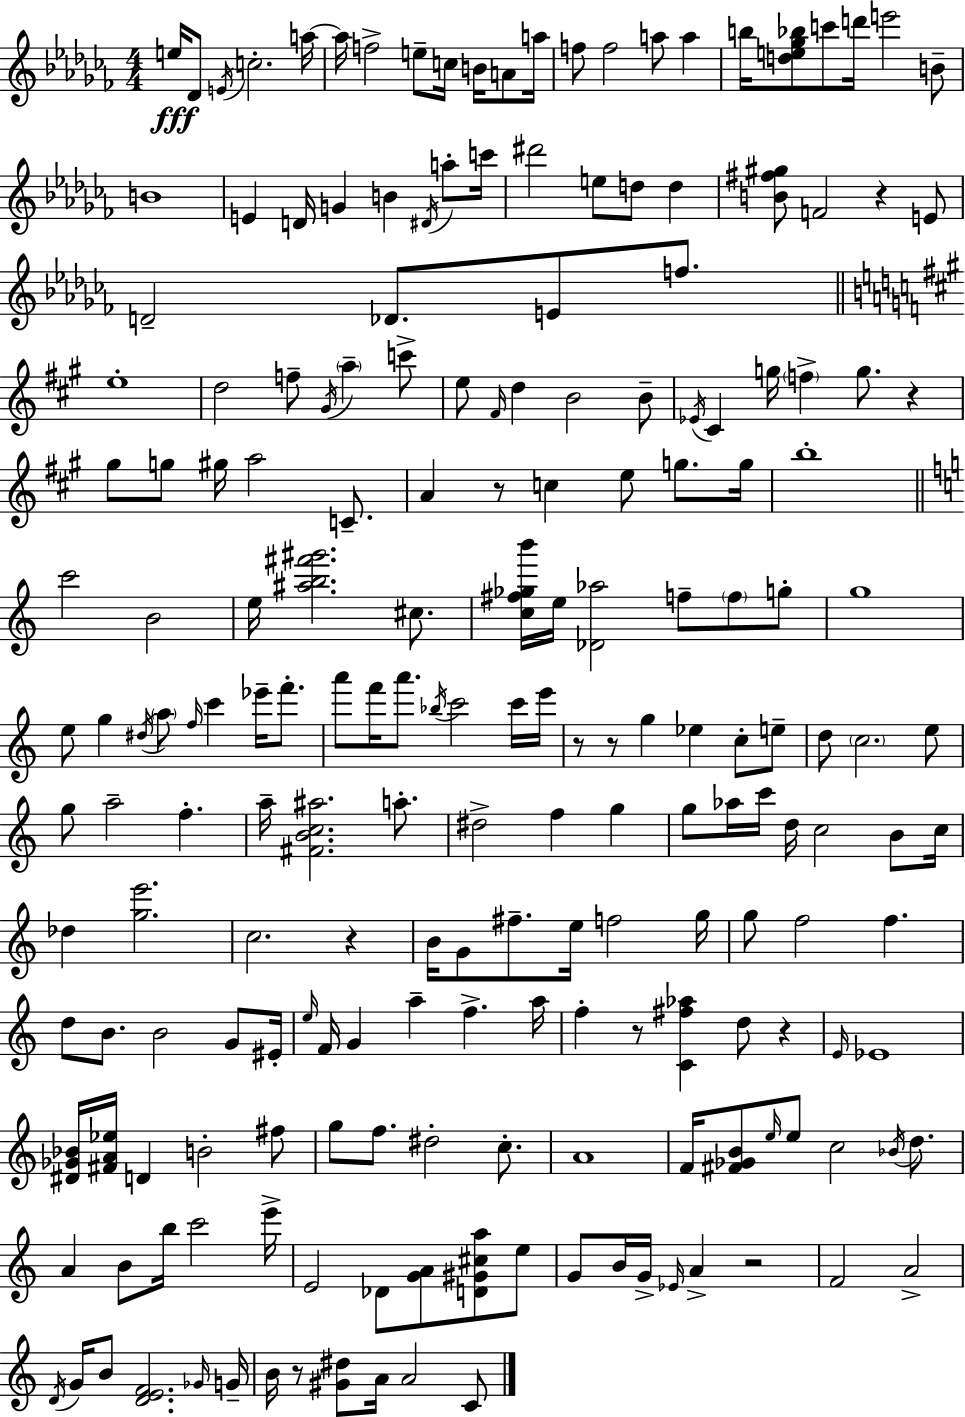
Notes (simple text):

E5/s Db4/e {E4/s} C5/h. A5/s A5/s F5/h E5/e C5/s B4/s A4/e A5/s F5/e F5/h A5/e A5/q B5/s [D5,E5,Gb5,Bb5]/e C6/e D6/s E6/h B4/e B4/w E4/q D4/s G4/q B4/q {D#4/s} A5/e C6/s D#6/h E5/e D5/e D5/q [B4,F#5,G#5]/e F4/h R/q E4/e D4/h Db4/e. E4/e F5/e. E5/w D5/h F5/e {G#4/s} A5/q C6/e E5/e {F#4/s} D5/q B4/h B4/e {Eb4/s} C#4/q G5/s F5/q G5/e. R/q G#5/e G5/e G#5/s A5/h C4/e. A4/q R/e C5/q E5/e G5/e. G5/s B5/w C6/h B4/h E5/s [A#5,B5,F#6,G#6]/h. C#5/e. [C5,F#5,Gb5,B6]/s E5/s [Db4,Ab5]/h F5/e F5/e G5/e G5/w E5/e G5/q {D#5/s} A5/e {F5/s} C6/q Eb6/s F6/e. A6/e F6/s A6/e. {Bb5/s} C6/h C6/s E6/s R/e R/e G5/q Eb5/q C5/e E5/e D5/e C5/h. E5/e G5/e A5/h F5/q. A5/s [F#4,B4,C5,A#5]/h. A5/e. D#5/h F5/q G5/q G5/e Ab5/s C6/s D5/s C5/h B4/e C5/s Db5/q [G5,E6]/h. C5/h. R/q B4/s G4/e F#5/e. E5/s F5/h G5/s G5/e F5/h F5/q. D5/e B4/e. B4/h G4/e E#4/s {E5/s} F4/s G4/q A5/q F5/q. A5/s F5/q R/e [C4,F#5,Ab5]/q D5/e R/q {E4/s} Eb4/w [D#4,Gb4,Bb4]/s [F#4,A4,Eb5]/s D4/q B4/h F#5/e G5/e F5/e. D#5/h C5/e. A4/w F4/s [F#4,Gb4,B4]/e {E5/s} E5/e C5/h {Bb4/s} D5/e. A4/q B4/e B5/s C6/h E6/s E4/h Db4/e [G4,A4]/e [D4,G#4,C#5,A5]/e E5/e G4/e B4/s G4/s {Eb4/s} A4/q R/h F4/h A4/h {D4/s} G4/s B4/e [D4,E4,F4]/h. {Gb4/s} G4/s B4/s R/e [G#4,D#5]/e A4/s A4/h C4/e